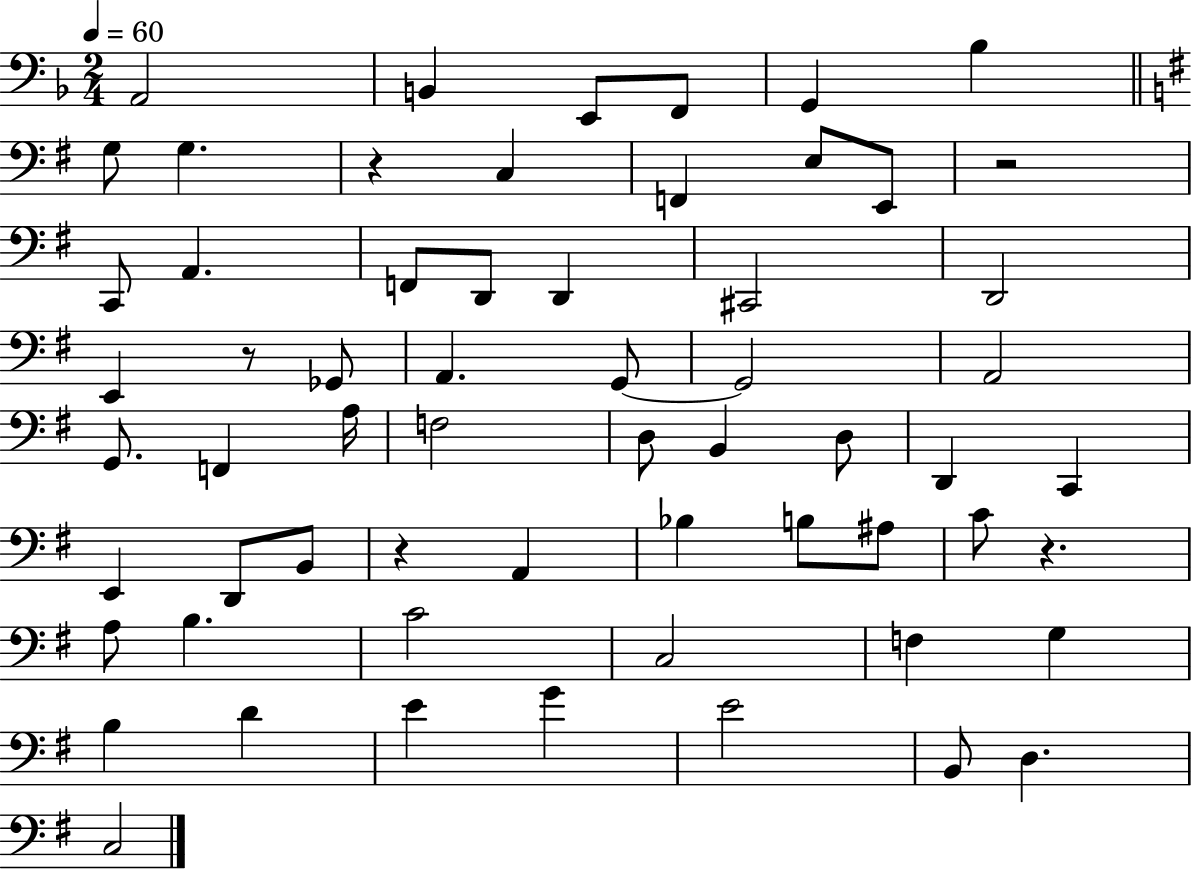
X:1
T:
M:2/4
L:1/8
Q:1/4=60
K:F clef=bass
A,,4 | =B,,2 E,, F,, | G,,2 B,2 ||
K:Em clef=bass
G, G,3 | z2 C,2 | =F,,2 E, E,, | z4 |
C,, A,,3 | =F,, D,, D,,2 | ^C,,4 | D,,4 |
E,,2 z _G,, | A,,3 G,,- | G,,4 | A,,4 |
G,,3/2 =F,,2 A,/2 | =F,4 | D, B,,2 D, | D,,2 C,,2 |
E,,2 D,, B,, | z2 A,,2 | _B,2 =B, ^A, | C z3 |
A, B,3 | C4 | C,4 | =F,2 G,2 |
B,2 D2 | E2 G2 | E4 | B,, D,3 |
C,4 |]